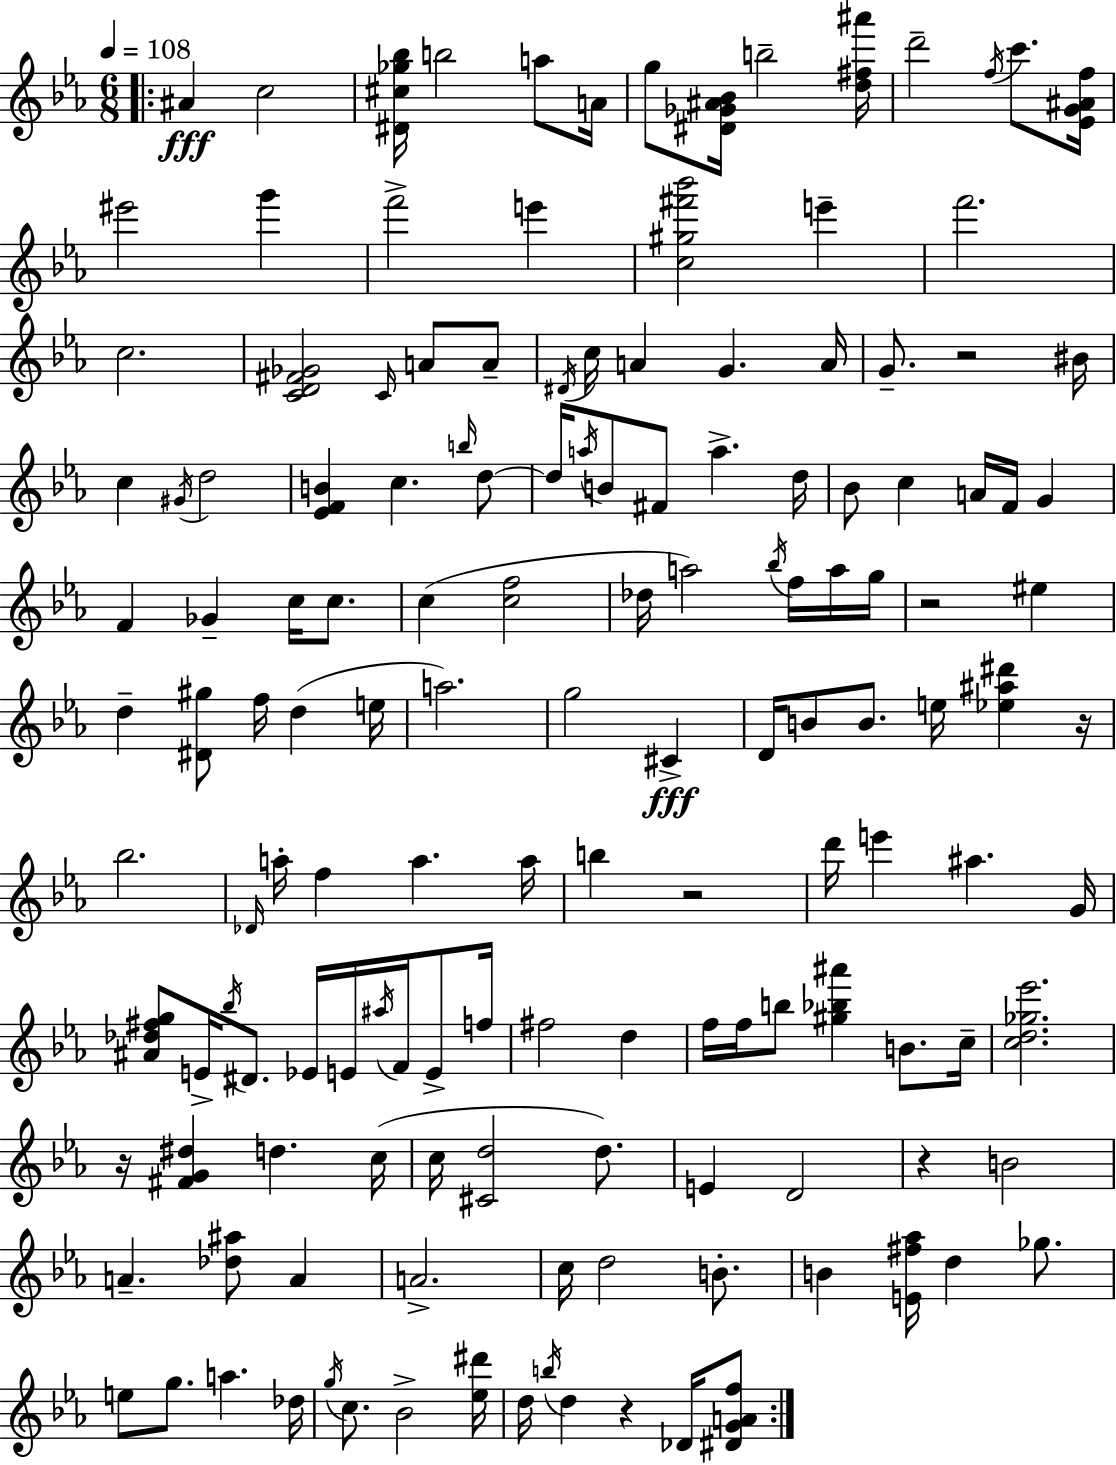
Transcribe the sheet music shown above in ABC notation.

X:1
T:
M:6/8
L:1/8
Q:1/4=108
K:Cm
|: !fff!^A2 c4 | [^D^c_gb]/2 =b4 =a =A/2 | g [^D_G^AB]/2 !tenuto!=b4 [=d^f^a']/2 | !tenuto!d'4 {/f/2} c'3/2 [EG^Af]/2 |
^e'4 g'2 | !accent!f'4 =e'2 | [c^g^f'b']4 !tenuto!=e'2 | f'6 |
c6 | [CD^F_G]4 {C/2} =A !tenuto!=A | {/^D/2} c/2 =A2 G3 =A/2 | !tenuto!G3/2 z4 ^B/2 |
c2 {/^G/2} d4 | [EF=B]2 c3 {=b/2} d- | d/2 {/=a/2} =B ^F !accent!=a3 d/2 | B c2 =A/2 F/2 G2 |
F2 !tenuto!_G2 c/2 c3/2 | (c2 [cf]4 | _d/2 =a4) {/b/2} f/2 =a/2 g/2 | z4 ^e2 |
!tenuto!d2 [^D^g] f/2 (=d2 =e/2 | =a6) | g4 !fff!!accent!^C2 | D/2 =B =B3/2 =e/2 [_e^a^d']2 z/2 |
b6 | {_D/2} .=a/2 f2 =a3 =a/2 | =b2 z4 | d'/2 =e'2 ^a3 G/2 |
[^A_d^fg] !accent!=E/2 {/b/2} ^D3/2 _E/2 =E/2 {/^a/2} =F/2 !accent!=E =f/2 | ^f4 d2 | f/2 f/2 =b [^g_b^a']2 =B3/2 !tenuto!c/2 | [cd_ge']6 |
z/2 [^FG^d]2 =d3 (c/2 | c/2 [^Cd]4 d3/2) | =E2 D4 | z2 =B4 |
!tenuto!=A3 [_d^a] =A2 | !accent!=A6 | c/2 d4 .=B3/2 | =B2 [=E^fa]/2 d2 _g3/2 |
=e g3/2 =a3 _d/2 | {/g/2} c3/2 !accent!B4 [e^d']/2 | d/2 {/=b/2} d2 z2 _D/2 [^DG=Af] :|